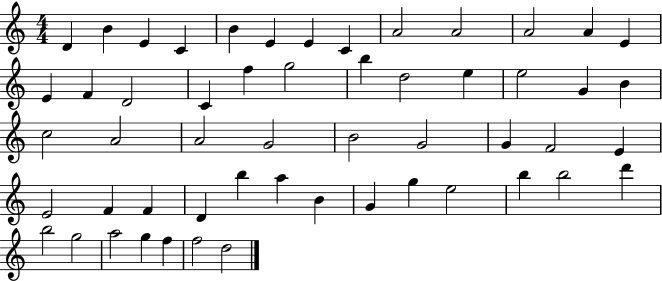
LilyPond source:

{
  \clef treble
  \numericTimeSignature
  \time 4/4
  \key c \major
  d'4 b'4 e'4 c'4 | b'4 e'4 e'4 c'4 | a'2 a'2 | a'2 a'4 e'4 | \break e'4 f'4 d'2 | c'4 f''4 g''2 | b''4 d''2 e''4 | e''2 g'4 b'4 | \break c''2 a'2 | a'2 g'2 | b'2 g'2 | g'4 f'2 e'4 | \break e'2 f'4 f'4 | d'4 b''4 a''4 b'4 | g'4 g''4 e''2 | b''4 b''2 d'''4 | \break b''2 g''2 | a''2 g''4 f''4 | f''2 d''2 | \bar "|."
}